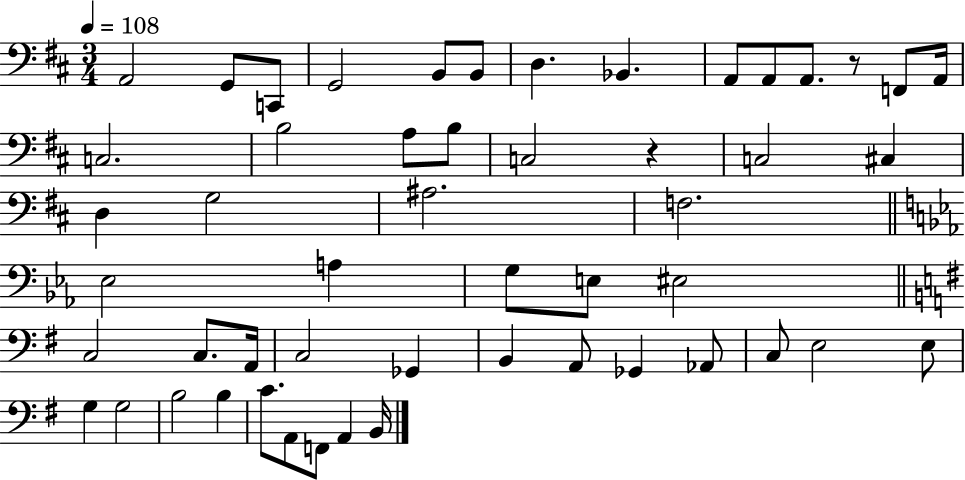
{
  \clef bass
  \numericTimeSignature
  \time 3/4
  \key d \major
  \tempo 4 = 108
  a,2 g,8 c,8 | g,2 b,8 b,8 | d4. bes,4. | a,8 a,8 a,8. r8 f,8 a,16 | \break c2. | b2 a8 b8 | c2 r4 | c2 cis4 | \break d4 g2 | ais2. | f2. | \bar "||" \break \key c \minor ees2 a4 | g8 e8 eis2 | \bar "||" \break \key g \major c2 c8. a,16 | c2 ges,4 | b,4 a,8 ges,4 aes,8 | c8 e2 e8 | \break g4 g2 | b2 b4 | c'8. a,8 f,8 a,4 b,16 | \bar "|."
}